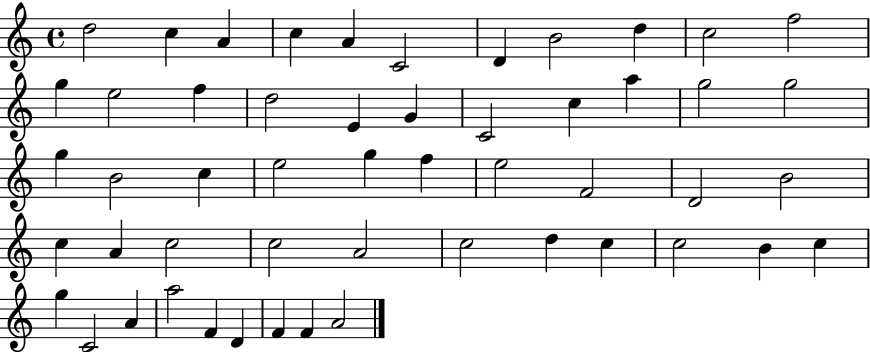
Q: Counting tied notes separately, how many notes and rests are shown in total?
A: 52